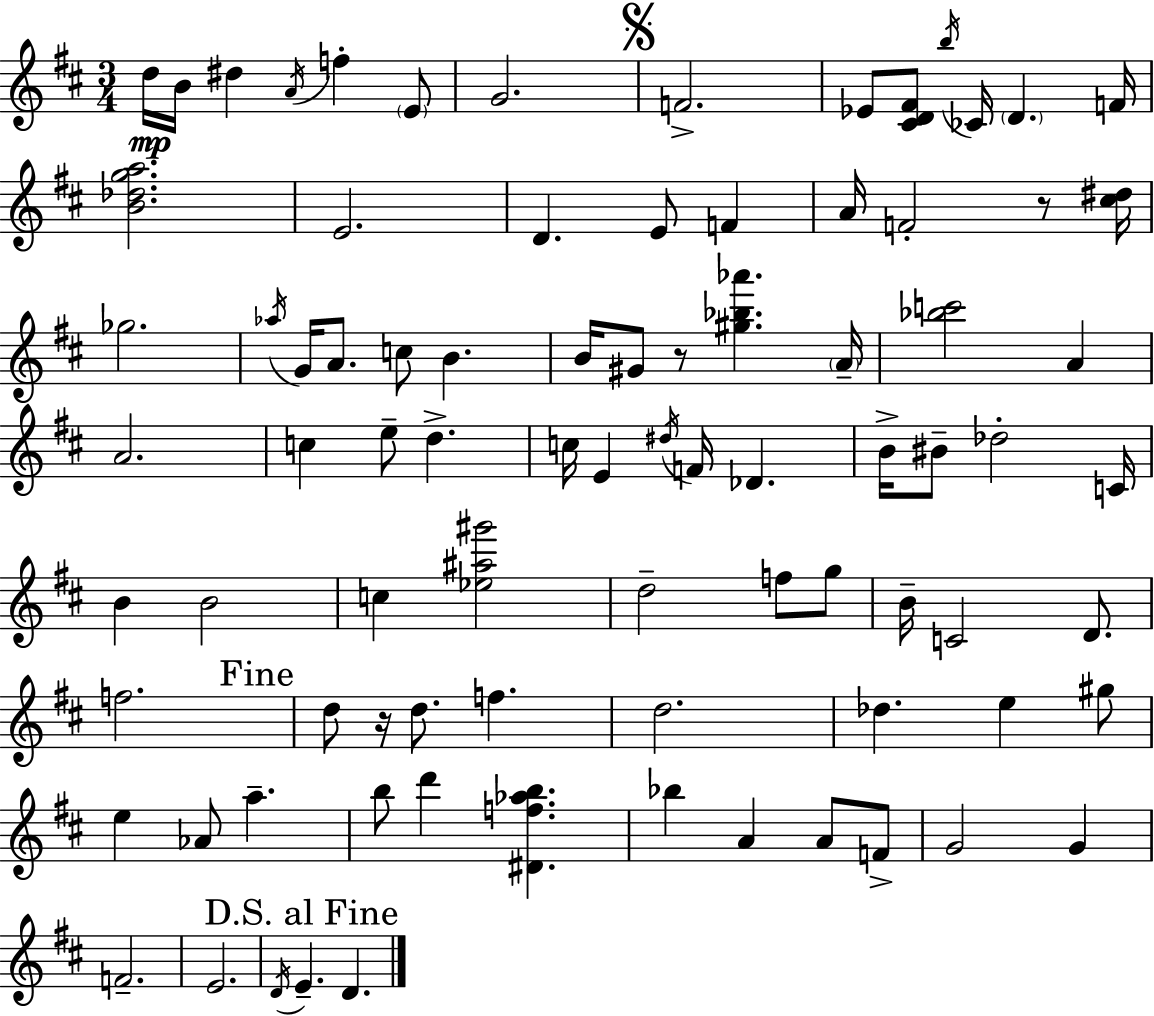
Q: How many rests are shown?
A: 3